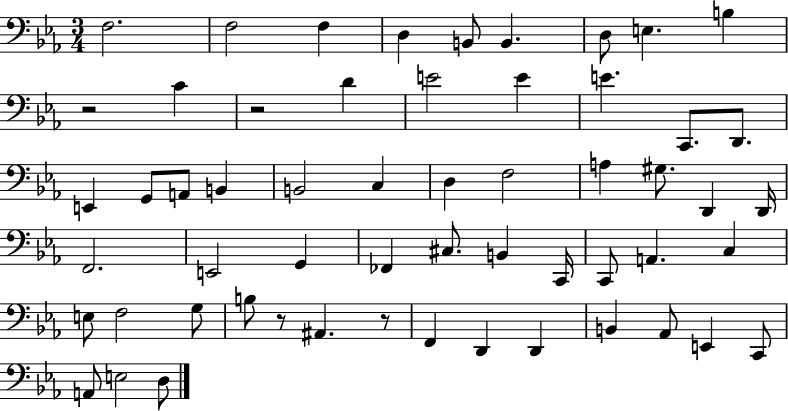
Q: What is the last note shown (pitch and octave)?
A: D3